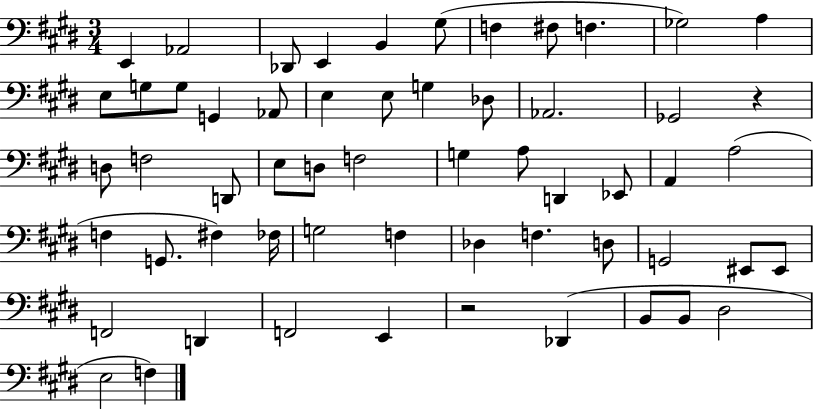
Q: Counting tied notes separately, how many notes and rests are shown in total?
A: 58